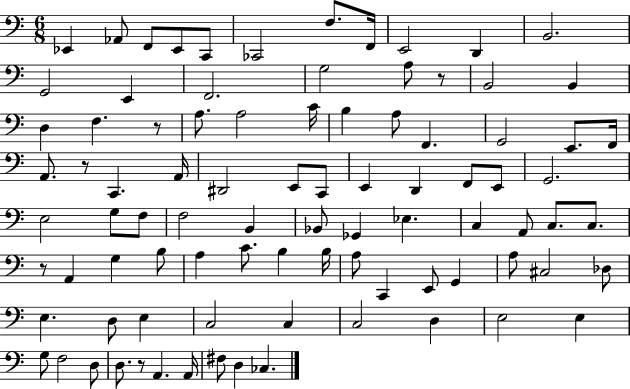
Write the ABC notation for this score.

X:1
T:
M:6/8
L:1/8
K:C clef=bass
_E,,2 _A,, F,, _E,, C,, | _C,,4 F,3/2 F,,/2 | E,,4 D,,2 | B,,6 |
G,,4 E,,2 | F,,6 | G,4 A, z | B,,4 B,,2 |
D,2 F,3 z | A,3/2 A,4 C/2 | B,2 A, F,,3 | G,,4 E,,3/2 F,,/2 |
A,,3/2 z C,,3 A,,/2 | ^D,,4 E,, C,, | E,,2 D,,2 F,, E,, | G,,6 |
E,4 G, F, | F,4 B,,2 | _B,, _G,,2 _E,3 | C,2 A,, C,3/2 C,3/2 |
z A,,2 G,2 B, | A,2 C3/2 B,2 B,/2 | A, C,,2 E,, G,,2 | A, ^C,4 _D, |
E,3 D, E,2 | C,4 C,2 | C,4 D,2 | E,4 E,2 |
G, F,4 D, | D,3/2 z A,,3 A,,/2 | ^F, D,2 _C,3 |]